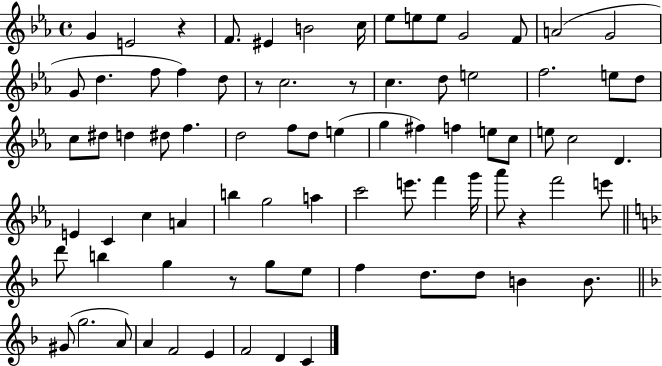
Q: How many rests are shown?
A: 5